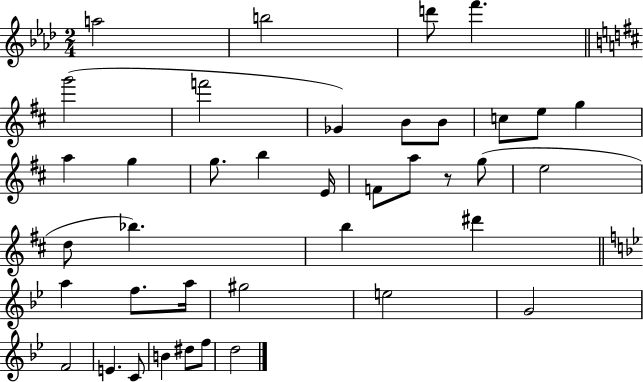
{
  \clef treble
  \numericTimeSignature
  \time 2/4
  \key aes \major
  a''2 | b''2 | d'''8 f'''4. | \bar "||" \break \key b \minor g'''2( | f'''2 | ges'4) b'8 b'8 | c''8 e''8 g''4 | \break a''4 g''4 | g''8. b''4 e'16 | f'8 a''8 r8 g''8( | e''2 | \break d''8 bes''4.) | b''4 dis'''4 | \bar "||" \break \key g \minor a''4 f''8. a''16 | gis''2 | e''2 | g'2 | \break f'2 | e'4. c'8 | b'4 dis''8 f''8 | d''2 | \break \bar "|."
}